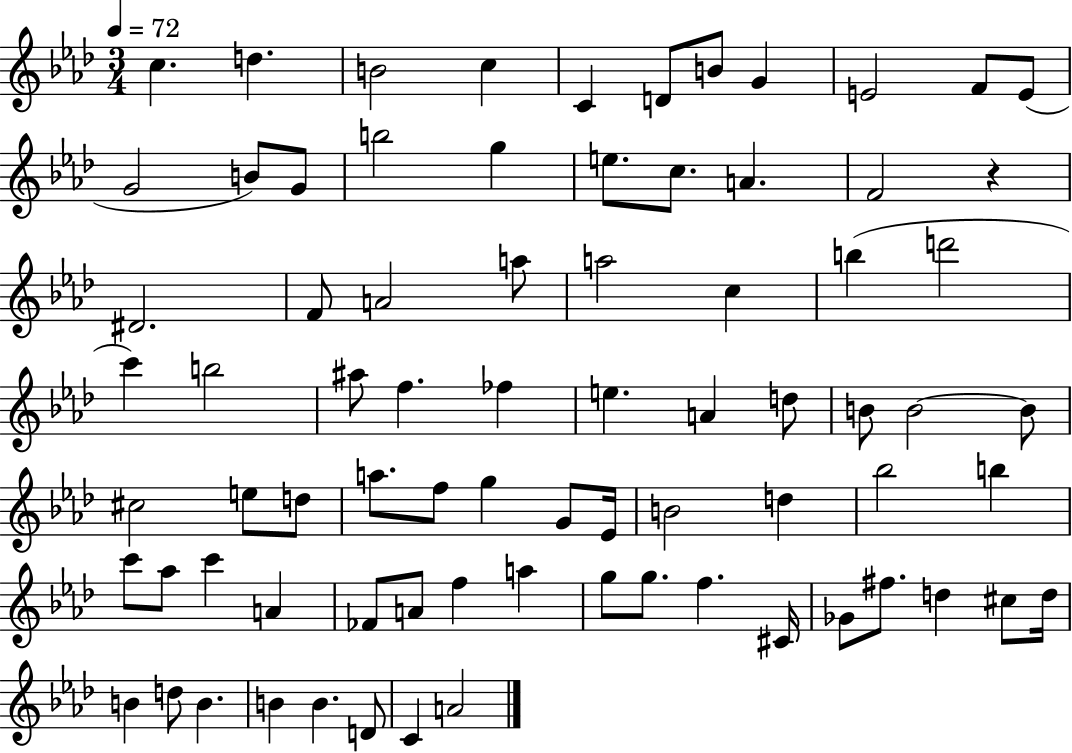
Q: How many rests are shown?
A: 1